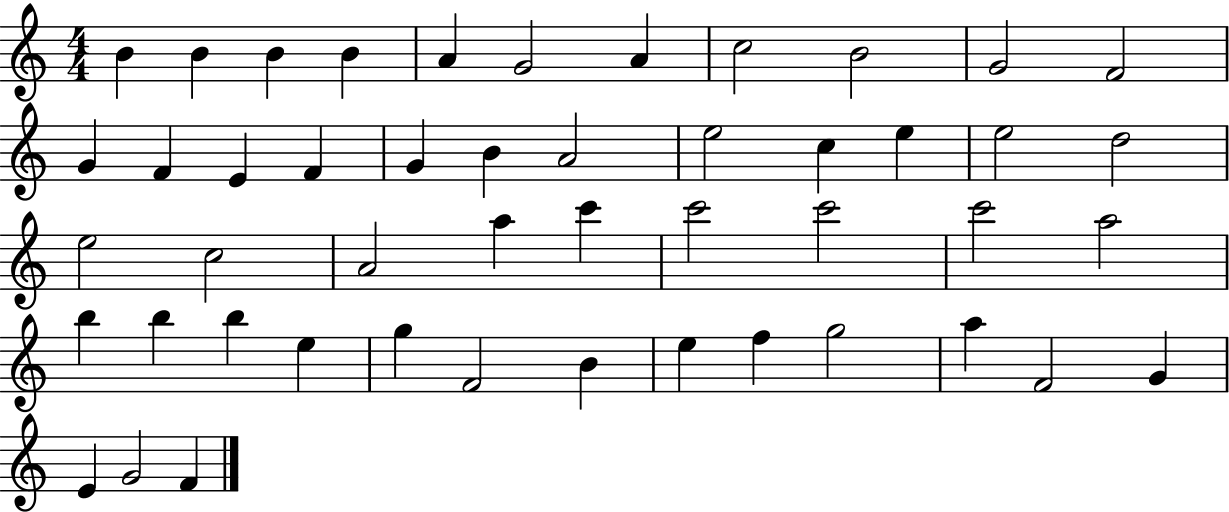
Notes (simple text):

B4/q B4/q B4/q B4/q A4/q G4/h A4/q C5/h B4/h G4/h F4/h G4/q F4/q E4/q F4/q G4/q B4/q A4/h E5/h C5/q E5/q E5/h D5/h E5/h C5/h A4/h A5/q C6/q C6/h C6/h C6/h A5/h B5/q B5/q B5/q E5/q G5/q F4/h B4/q E5/q F5/q G5/h A5/q F4/h G4/q E4/q G4/h F4/q